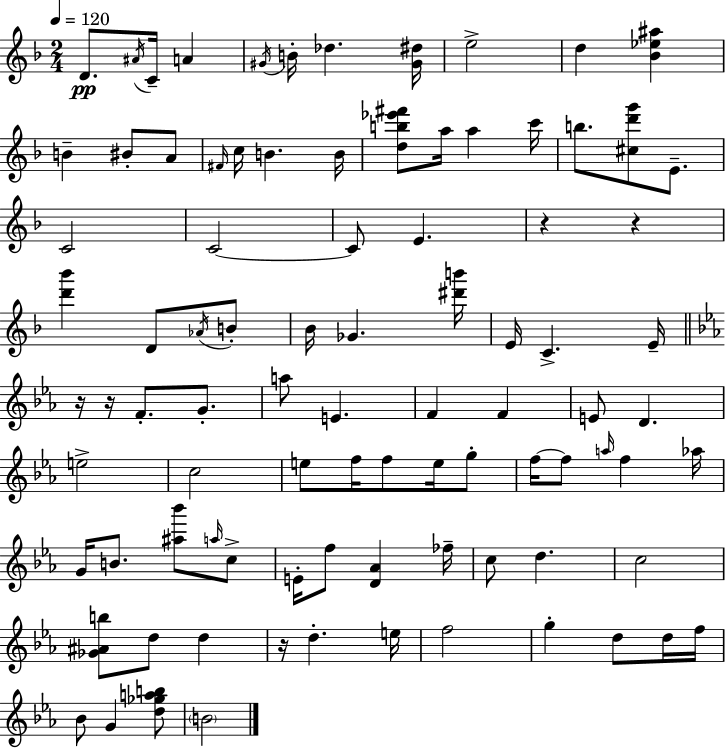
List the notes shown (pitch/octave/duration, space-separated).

D4/e. {A#4/s} C4/s A4/q {G#4/s} B4/s Db5/q. [G#4,D#5]/s E5/h D5/q [Bb4,Eb5,A#5]/q B4/q B#4/e A4/e {F#4/s} C5/s B4/q. B4/s [D5,B5,Eb6,F#6]/e A5/s A5/q C6/s B5/e. [C#5,D6,G6]/e E4/e. C4/h C4/h C4/e E4/q. R/q R/q [D6,Bb6]/q D4/e {Ab4/s} B4/e Bb4/s Gb4/q. [D#6,B6]/s E4/s C4/q. E4/s R/s R/s F4/e. G4/e. A5/e E4/q. F4/q F4/q E4/e D4/q. E5/h C5/h E5/e F5/s F5/e E5/s G5/e F5/s F5/e {A5/s} F5/q Ab5/s G4/s B4/e. [A#5,Bb6]/e {A5/s} C5/e E4/s F5/e [D4,Ab4]/q Fb5/s C5/e D5/q. C5/h [Gb4,A#4,B5]/e D5/e D5/q R/s D5/q. E5/s F5/h G5/q D5/e D5/s F5/s Bb4/e G4/q [D5,Gb5,A5,B5]/e B4/h